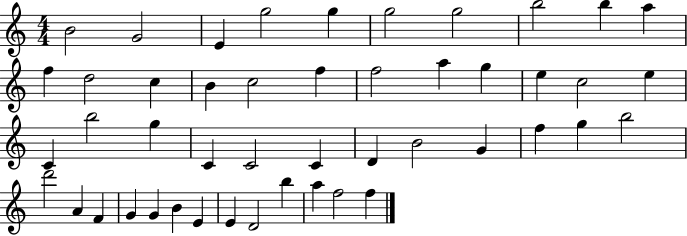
B4/h G4/h E4/q G5/h G5/q G5/h G5/h B5/h B5/q A5/q F5/q D5/h C5/q B4/q C5/h F5/q F5/h A5/q G5/q E5/q C5/h E5/q C4/q B5/h G5/q C4/q C4/h C4/q D4/q B4/h G4/q F5/q G5/q B5/h D6/h A4/q F4/q G4/q G4/q B4/q E4/q E4/q D4/h B5/q A5/q F5/h F5/q